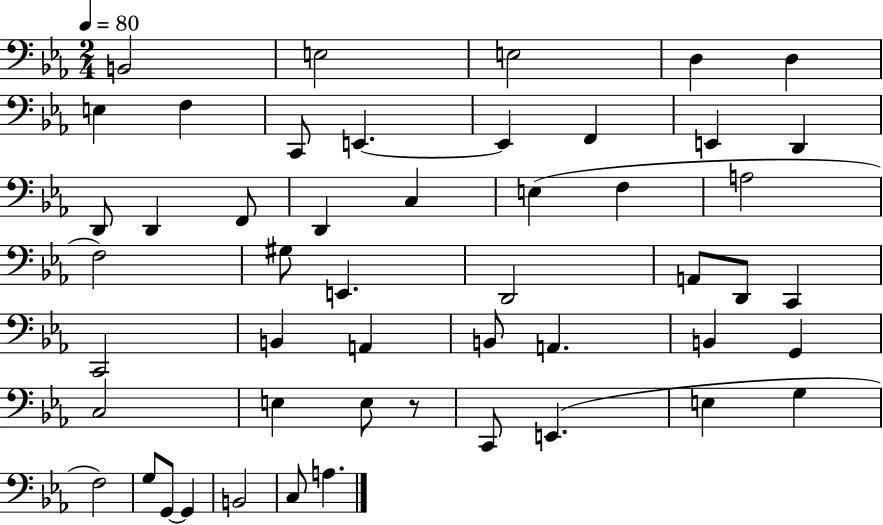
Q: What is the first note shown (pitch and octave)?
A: B2